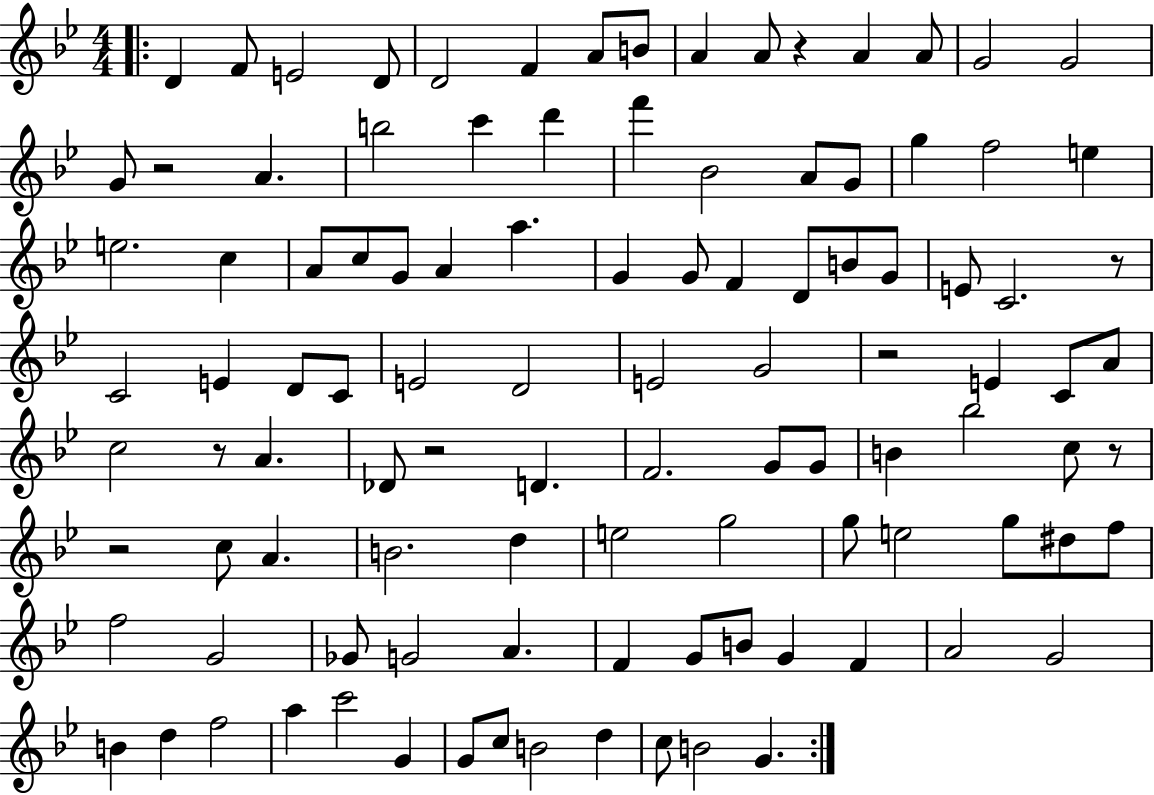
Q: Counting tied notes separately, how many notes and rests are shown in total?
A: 106